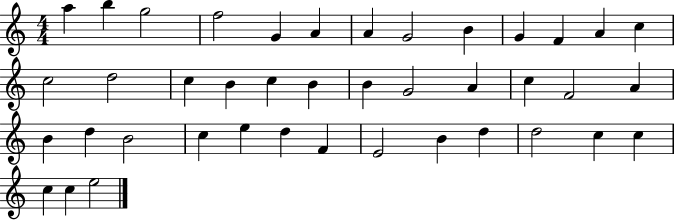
{
  \clef treble
  \numericTimeSignature
  \time 4/4
  \key c \major
  a''4 b''4 g''2 | f''2 g'4 a'4 | a'4 g'2 b'4 | g'4 f'4 a'4 c''4 | \break c''2 d''2 | c''4 b'4 c''4 b'4 | b'4 g'2 a'4 | c''4 f'2 a'4 | \break b'4 d''4 b'2 | c''4 e''4 d''4 f'4 | e'2 b'4 d''4 | d''2 c''4 c''4 | \break c''4 c''4 e''2 | \bar "|."
}